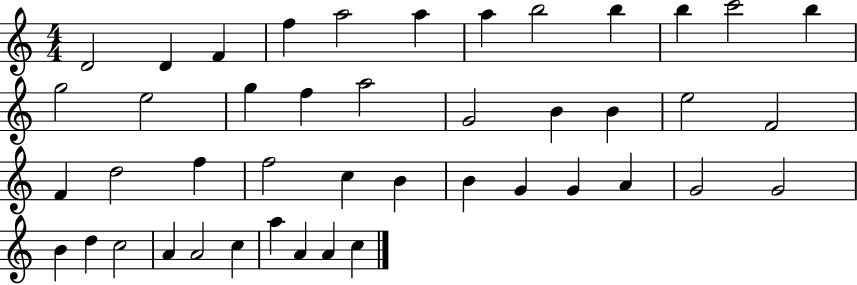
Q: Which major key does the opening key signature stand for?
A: C major